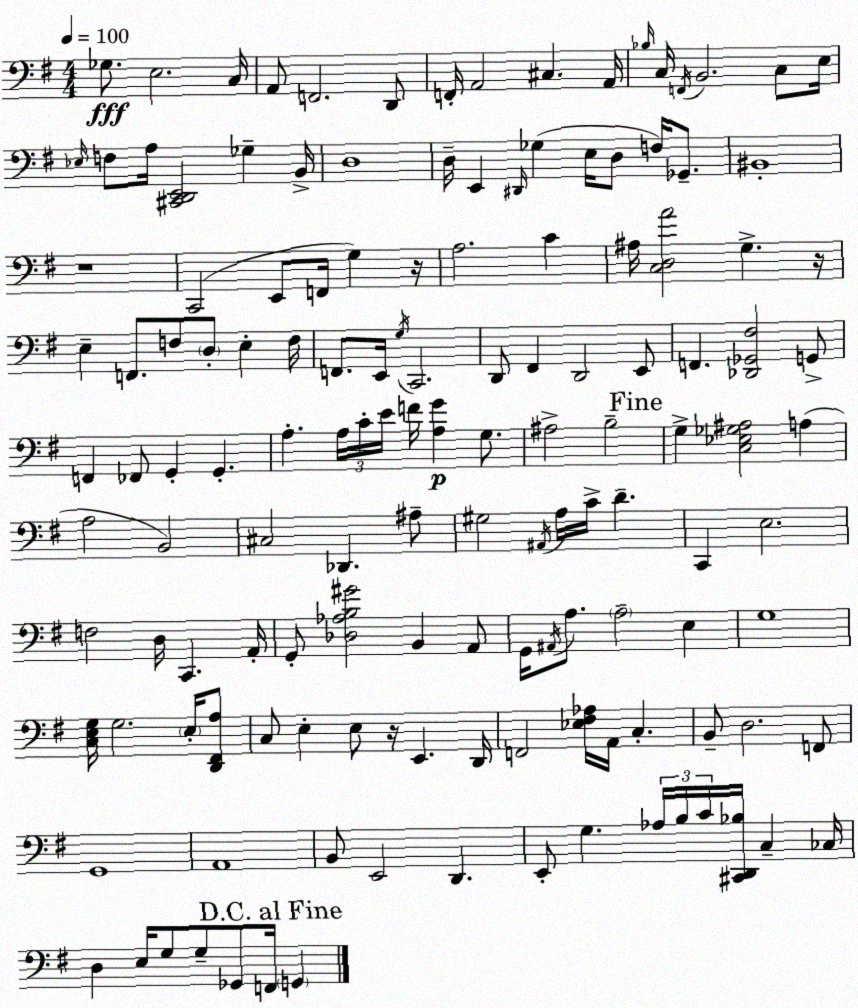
X:1
T:
M:4/4
L:1/8
Q:1/4=100
K:Em clef=bass
!fff!_G,3/2 E,6 C,/2 | A,, =F,,6 D,, | .=F,,/2 A,,4 ^C,3 A,,/2 | {_B,/2} C,/2 {/=F,,/2} =B,,6 C, E,/2 |
{_E,/2} =F, A,/2 [^C,,D,,=E,,]4 !tenuto!_G,2 !accent!B,,/2 | D,8 | !tenuto!D,/2 E,,2 {^D,,/2} (_G,2 E,/2 =D, =F,/2) !tenuto!_G,,3/2 | .^B,,8 |
z8 | (C,,4 E,, =F,,/2 G,2) z/2 | A,6 C2 | ^A,/2 [C,D,=A]4 !accent!G,3 z/2 |
!tenuto!E,2 =F,,3/2 =F, .D, .E,2 =F,/2 | =F,,3/2 E,,/2 {/G,/2} C,,6 | D,, F,,2 D,,4 E,, | =F,,3 [_D,,_G,,^F,]4 !accent!=G,, |
=F,,2 _F,, .G,,2 .G,,3 | .A,3 (3A,/2 .C/2 E/2 =F/2 !p![A,G]2 G,3/2 | !accent!^A,4 !tenuto!B,4 "^Fine"| !accent!G,2 [C,_E,_G,^A,]4 (=A,2 |
A,4 B,,4) | ^C,4 _D,,3 !tenuto!^A, | ^G,4 {/^A,,/2} =A,/2 !accent!C/2 !tenuto!D3 | C,,2 E,6 |
=F,4 D,/2 C,,3 .A,,/2 | .G,, [_D,_A,B,^G]4 B,,2 =A,, | G,,/2 {/^A,,/2} =A,3/2 !tenuto!=A,4 E,2 | G,8 |
[C,E,G,]/2 G,6 .E,/2 [D,,F,,A,] | C, .E,2 E, z/2 E,,3 D,,/2 | =F,,4 [_E,^F,_A,]/2 =A,,/2 .C,3 | !tenuto!B,, D,6 =F,, |
G,,8 | A,,8 | B,, E,,4 D,,3 | .E,, G,3 (3_A,/2 B,/2 C/2 [^C,,D,,_B,]/2 !tenuto!=C,2 _C,/2 |
D,2 E,/2 G, !tenuto!G, _G,, =F,,/2 =G,,2 "^D.C. al Fine"|]